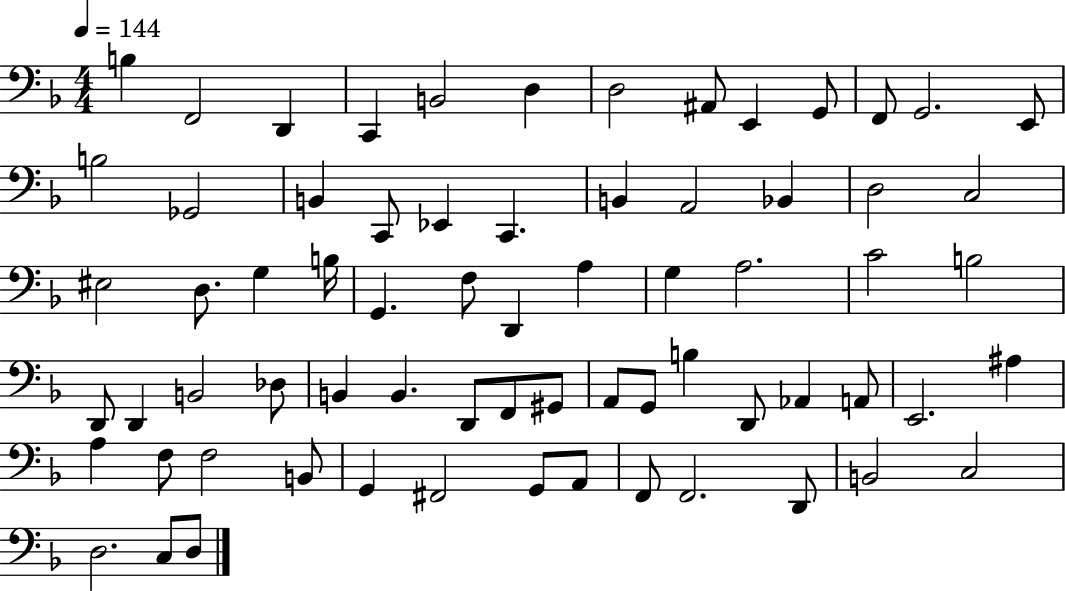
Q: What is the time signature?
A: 4/4